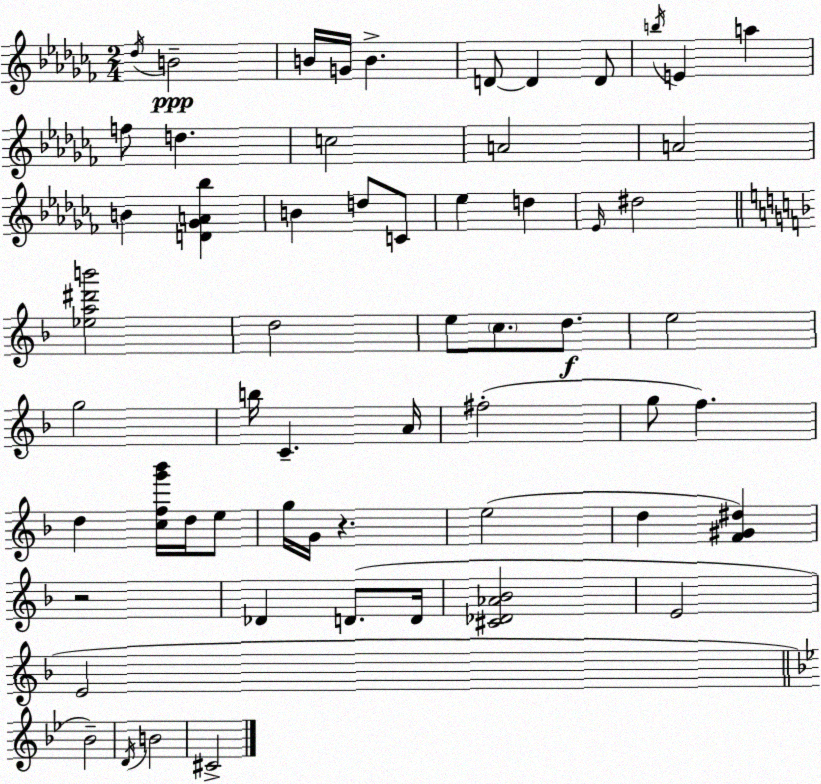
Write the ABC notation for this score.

X:1
T:
M:2/4
L:1/8
K:Abm
{/d/2} !ppp!!tenuto!=B4 | =B/2 =G/2 !accent!=B3 | =D- =D2 =D | {/=b/2} =E2 =a2 |
=f =d3 | =c4 | =A4 | =A4 |
=B2 [=DG=A_b]2 | =B2 =d =C | e2 =d2 | {E/2} ^d4 ||
K:F
[_ea^d'=b']4 | d4 | e c3/2 !f!d3/2 | e4 |
g4 | =b/2 !tenuto!C3 A/2 | (.^f4 | g f3) |
d2 [cfg'b']/2 d/2 e | g/2 G/2 z3 | (e4 | d2 [F^G^d]2) |
z4 | _D2 (=D3/2 =D/2 | [^C_D_AB]4 | E4 |
E4 ||
K:Bb
!tenuto!B4) | {/D/2} =B4 | !accent!^C4 |]